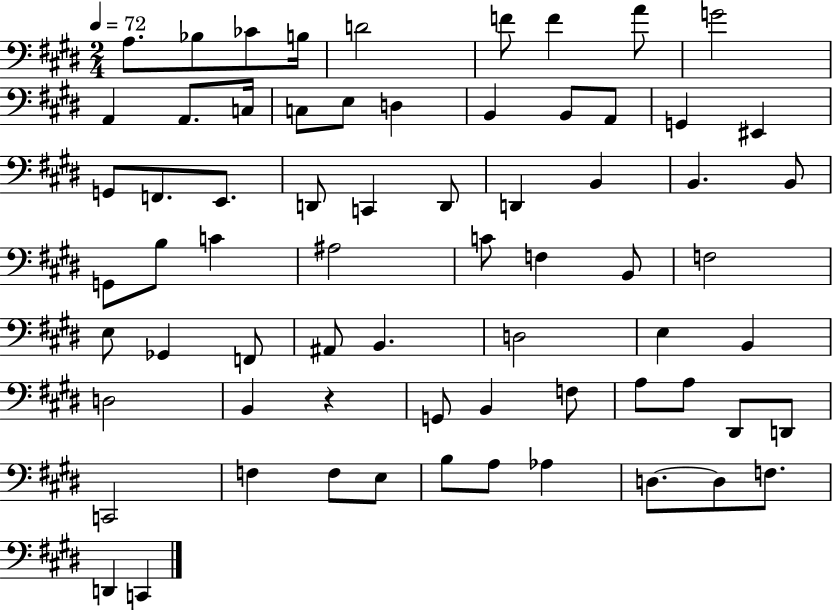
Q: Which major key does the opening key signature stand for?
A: E major